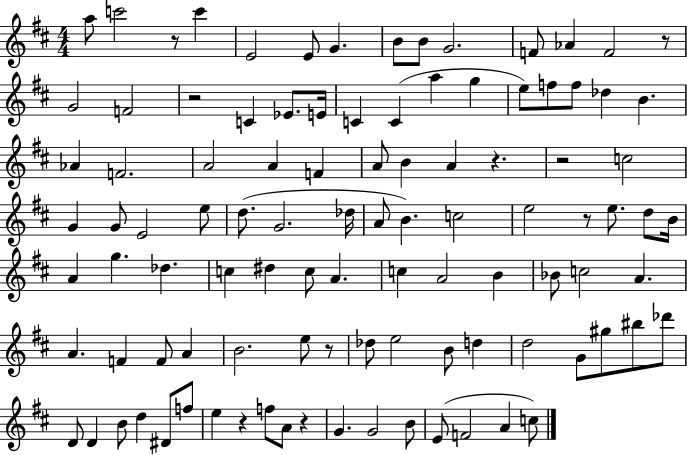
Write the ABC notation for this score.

X:1
T:
M:4/4
L:1/8
K:D
a =c'4 z =c'2 | E4 E G3 | B B G6 | =F _A2 =F4 z |
G4 =F4 | z4 =C2 _E3/2 =E/2 | =C2 (=C2 a2 g2 | e) =f =f _d2 B3 |
_A2 =F6 | A4 A2 =F2 | A B2 A2 z3 | z4 =c4 |
G2 G E4 e | (d3/2 G6 _d/2 | A B3) =c4 | e4 z e3/2 d B/2 |
A2 g3 _d3 | =c2 ^d2 =c A3 | =c2 A4 B2 | _B =c4 A3 |
A3 =F2 =F A2 | B6 e z | _d e4 B =d2 | d4 G ^g ^b _d' |
D D2 B d2 ^D =f | e2 z2 =f A z2 | G3 G4 B | (E =F4 A2 =c) |]